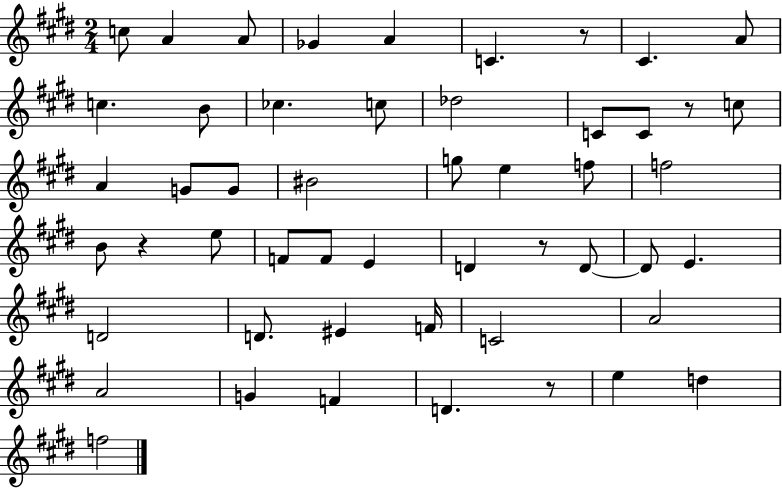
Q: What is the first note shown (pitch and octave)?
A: C5